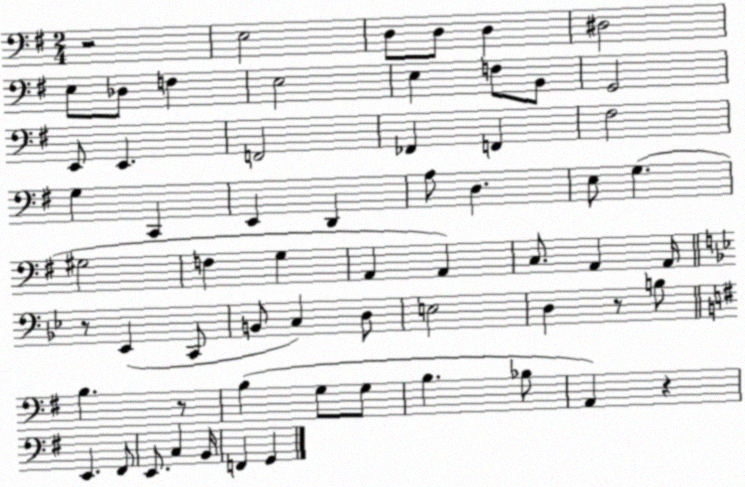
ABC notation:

X:1
T:
M:2/4
L:1/8
K:G clef=bass
z4 | E,4 | D, D, D,2 | ^D,4 |
E, _D, =F,2 | E,4 | E,2 =F, B,, | G,,4 |
E,, E,,3 | =F,,4 | _F,,2 =F,,2 | F,4 |
G,2 C,,2 | E,,2 D,,2 | A, D,3 | E, (G,3 |
^G,4 | =F,2 G,2 | A,,2 A,,2) | C,3/2 A,,2 A,,/2 ||
K:Gm clef=bass
z (E,,2 C,, | =B,, C,2) D, | =E,4 | D,2 z =B, ||
K:Em clef=bass
B,3 z | (B,2 G, G, | B,3 _B, | A,,2) z2 |
E,,3 F,, | E,,3/2 C,2 B,,/2 | =F,,2 G,,2 |]